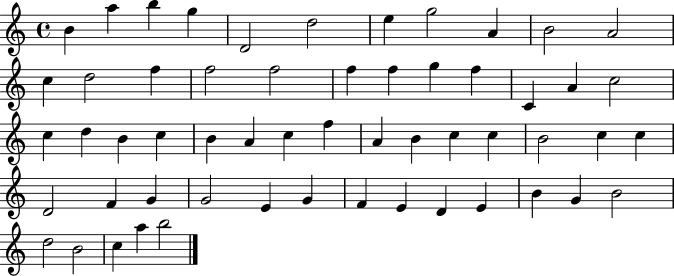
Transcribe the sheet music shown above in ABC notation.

X:1
T:
M:C
L:1/8
K:C
B2 a2 b2 g2 | D4 d4 | e2 g4 A2 | B4 A4 |
c2 d4 f2 | f4 f4 | f2 f2 g2 f2 | C2 A2 c4 |
c2 d2 B2 c2 | B2 A2 c2 f2 | A2 B2 c2 c2 | B4 c2 c2 |
D4 F2 G2 | G4 E2 G2 | F2 E2 D2 E2 | B2 G2 B4 |
d4 B4 | c2 a2 b4 |]